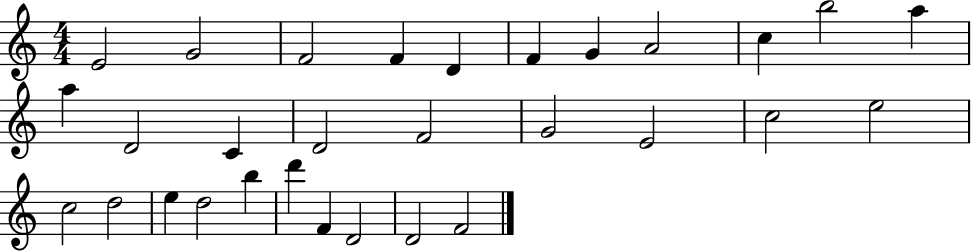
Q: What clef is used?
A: treble